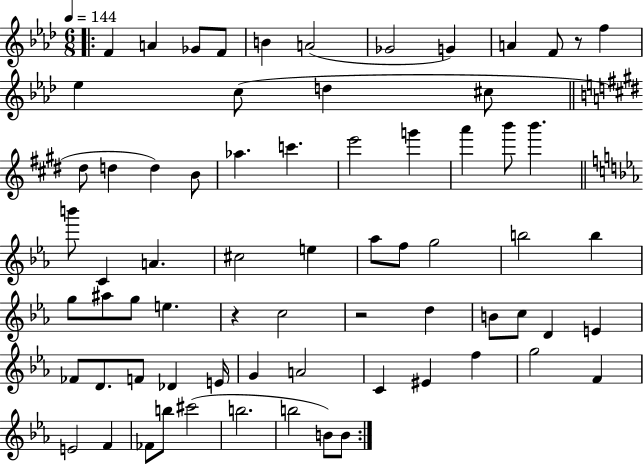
{
  \clef treble
  \numericTimeSignature
  \time 6/8
  \key aes \major
  \tempo 4 = 144
  \repeat volta 2 { \bar ".|:" f'4 a'4 ges'8 f'8 | b'4 a'2( | ges'2 g'4) | a'4 f'8 r8 f''4 | \break ees''4 c''8( d''4 cis''8 | \bar "||" \break \key e \major dis''8 d''4 d''4) b'8 | aes''4. c'''4. | e'''2 g'''4 | a'''4 b'''8 b'''4. | \break \bar "||" \break \key ees \major b'''8 c'4 a'4. | cis''2 e''4 | aes''8 f''8 g''2 | b''2 b''4 | \break g''8 ais''8 g''8 e''4. | r4 c''2 | r2 d''4 | b'8 c''8 d'4 e'4 | \break fes'8 d'8. f'8 des'4 e'16 | g'4 a'2 | c'4 eis'4 f''4 | g''2 f'4 | \break e'2 f'4 | fes'8 b''8 cis'''2( | b''2. | b''2 b'8) b'8 | \break }
}